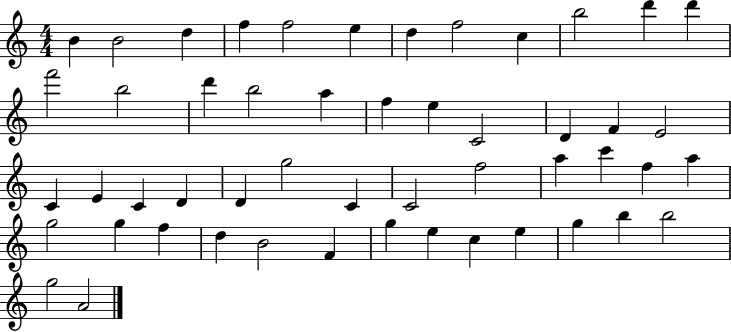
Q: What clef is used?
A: treble